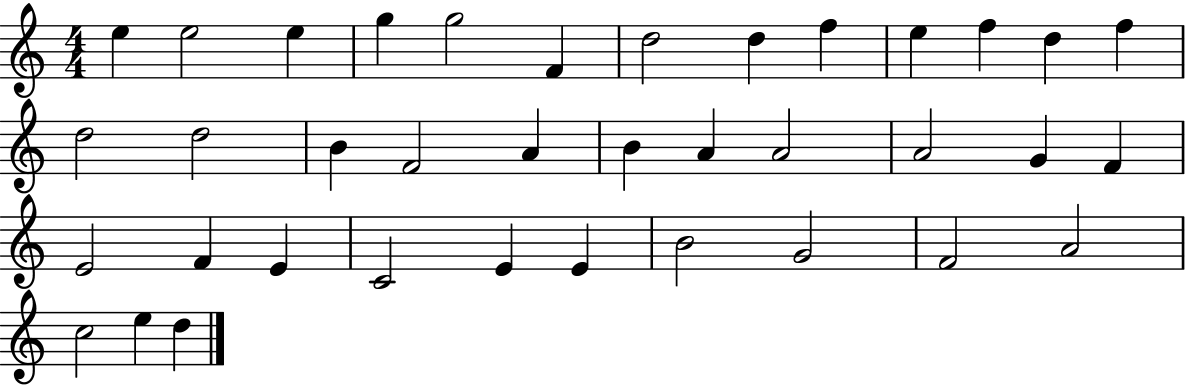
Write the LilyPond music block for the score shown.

{
  \clef treble
  \numericTimeSignature
  \time 4/4
  \key c \major
  e''4 e''2 e''4 | g''4 g''2 f'4 | d''2 d''4 f''4 | e''4 f''4 d''4 f''4 | \break d''2 d''2 | b'4 f'2 a'4 | b'4 a'4 a'2 | a'2 g'4 f'4 | \break e'2 f'4 e'4 | c'2 e'4 e'4 | b'2 g'2 | f'2 a'2 | \break c''2 e''4 d''4 | \bar "|."
}